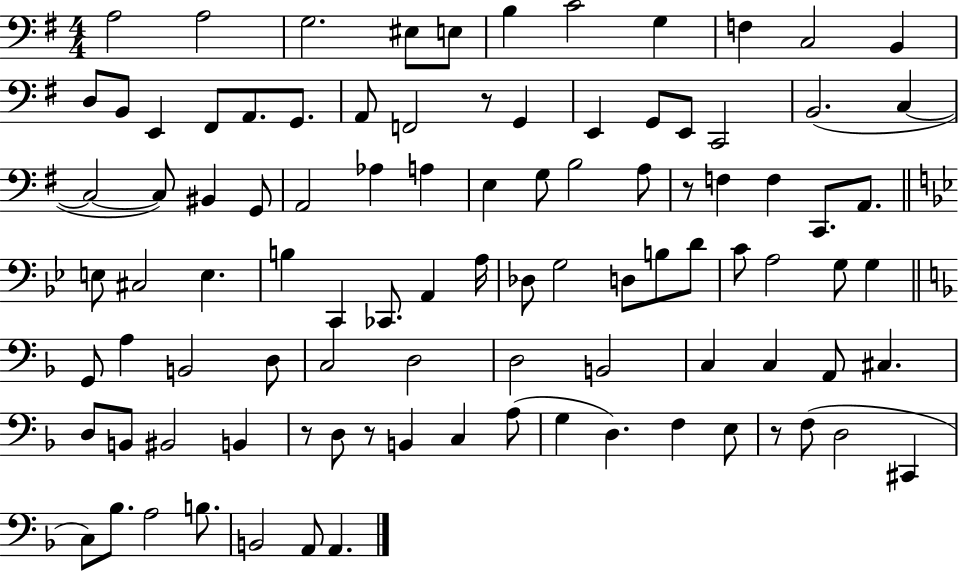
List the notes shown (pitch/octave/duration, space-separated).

A3/h A3/h G3/h. E#3/e E3/e B3/q C4/h G3/q F3/q C3/h B2/q D3/e B2/e E2/q F#2/e A2/e. G2/e. A2/e F2/h R/e G2/q E2/q G2/e E2/e C2/h B2/h. C3/q C3/h C3/e B#2/q G2/e A2/h Ab3/q A3/q E3/q G3/e B3/h A3/e R/e F3/q F3/q C2/e. A2/e. E3/e C#3/h E3/q. B3/q C2/q Cb2/e. A2/q A3/s Db3/e G3/h D3/e B3/e D4/e C4/e A3/h G3/e G3/q G2/e A3/q B2/h D3/e C3/h D3/h D3/h B2/h C3/q C3/q A2/e C#3/q. D3/e B2/e B#2/h B2/q R/e D3/e R/e B2/q C3/q A3/e G3/q D3/q. F3/q E3/e R/e F3/e D3/h C#2/q C3/e Bb3/e. A3/h B3/e. B2/h A2/e A2/q.